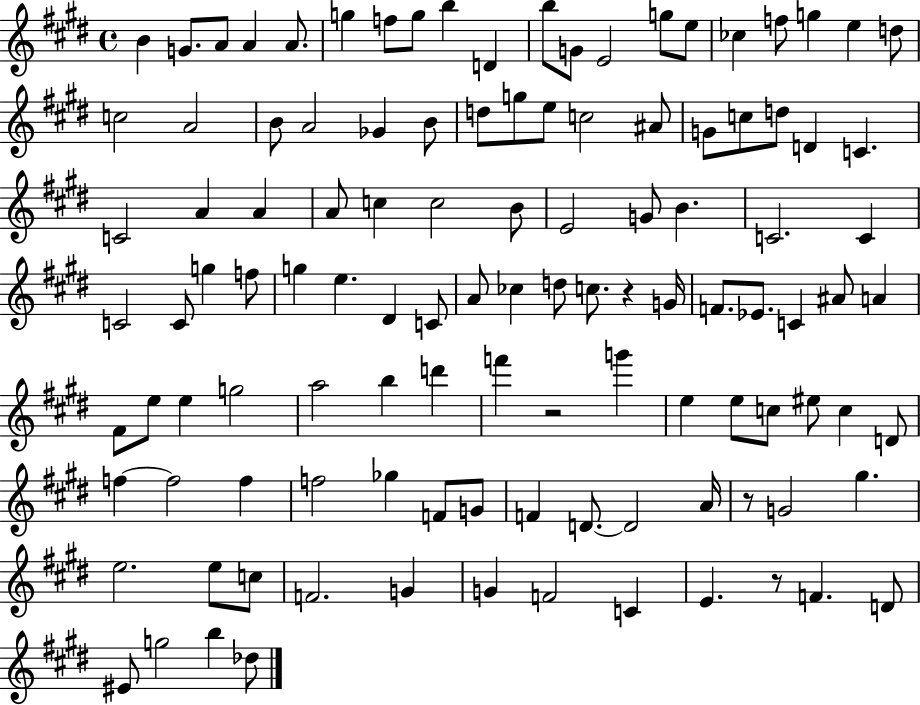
{
  \clef treble
  \time 4/4
  \defaultTimeSignature
  \key e \major
  b'4 g'8. a'8 a'4 a'8. | g''4 f''8 g''8 b''4 d'4 | b''8 g'8 e'2 g''8 e''8 | ces''4 f''8 g''4 e''4 d''8 | \break c''2 a'2 | b'8 a'2 ges'4 b'8 | d''8 g''8 e''8 c''2 ais'8 | g'8 c''8 d''8 d'4 c'4. | \break c'2 a'4 a'4 | a'8 c''4 c''2 b'8 | e'2 g'8 b'4. | c'2. c'4 | \break c'2 c'8 g''4 f''8 | g''4 e''4. dis'4 c'8 | a'8 ces''4 d''8 c''8. r4 g'16 | f'8. ees'8. c'4 ais'8 a'4 | \break fis'8 e''8 e''4 g''2 | a''2 b''4 d'''4 | f'''4 r2 g'''4 | e''4 e''8 c''8 eis''8 c''4 d'8 | \break f''4~ f''2 f''4 | f''2 ges''4 f'8 g'8 | f'4 d'8.~ d'2 a'16 | r8 g'2 gis''4. | \break e''2. e''8 c''8 | f'2. g'4 | g'4 f'2 c'4 | e'4. r8 f'4. d'8 | \break eis'8 g''2 b''4 des''8 | \bar "|."
}